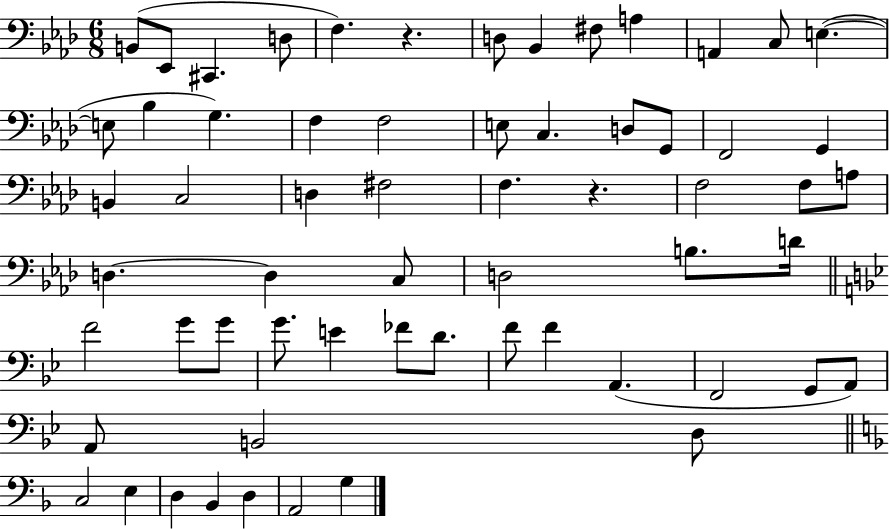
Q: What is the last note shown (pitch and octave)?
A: G3